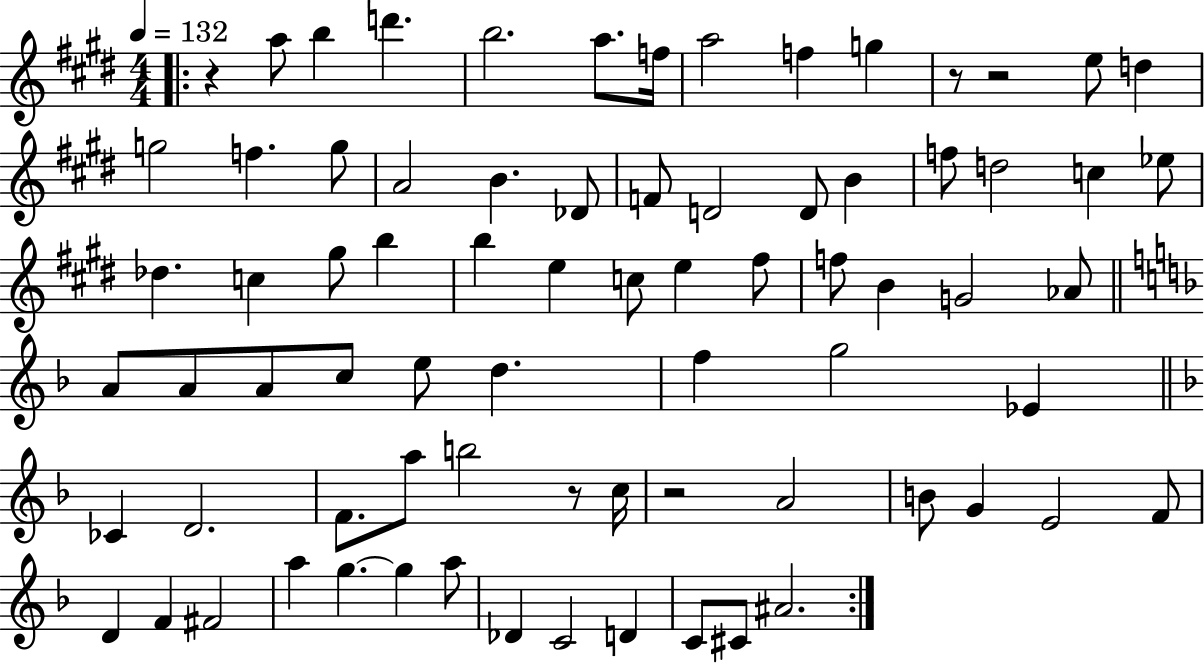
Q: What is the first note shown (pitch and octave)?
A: A5